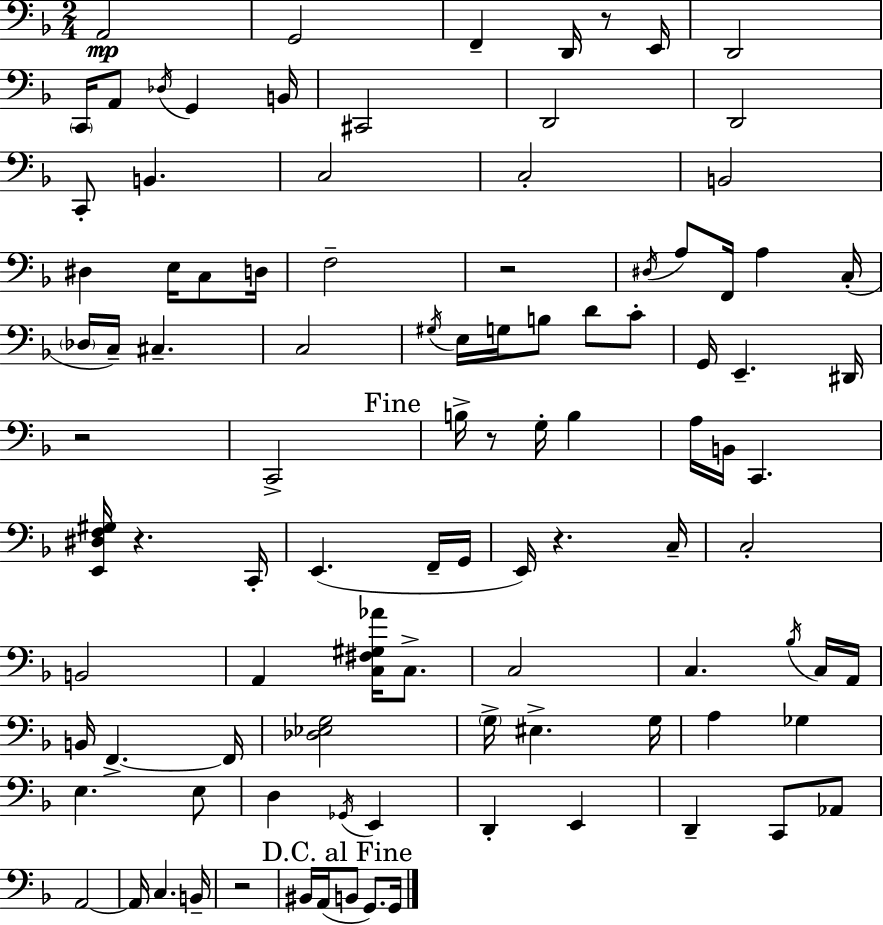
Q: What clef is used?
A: bass